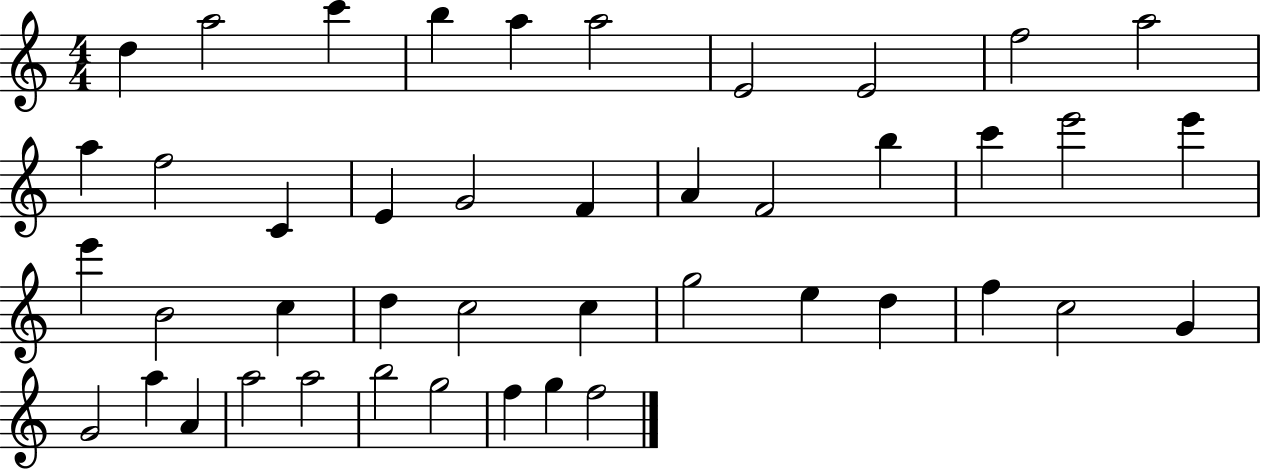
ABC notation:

X:1
T:
M:4/4
L:1/8
K:C
d2 a4 c'2 | b2 a2 a4 | E4 E4 | f4 a4 |
a2 f4 C2 | E2 G4 F2 | A2 F4 b2 | c'2 e'4 e'2 |
e'2 B4 c2 | d2 c4 c2 | g4 e2 d2 | f2 c4 G2 |
G4 a2 A2 | a4 a4 | b4 g4 | f2 g2 f4 |]